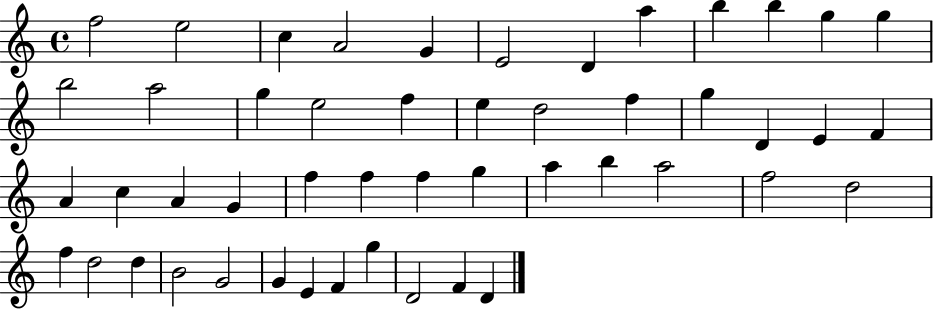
{
  \clef treble
  \time 4/4
  \defaultTimeSignature
  \key c \major
  f''2 e''2 | c''4 a'2 g'4 | e'2 d'4 a''4 | b''4 b''4 g''4 g''4 | \break b''2 a''2 | g''4 e''2 f''4 | e''4 d''2 f''4 | g''4 d'4 e'4 f'4 | \break a'4 c''4 a'4 g'4 | f''4 f''4 f''4 g''4 | a''4 b''4 a''2 | f''2 d''2 | \break f''4 d''2 d''4 | b'2 g'2 | g'4 e'4 f'4 g''4 | d'2 f'4 d'4 | \break \bar "|."
}